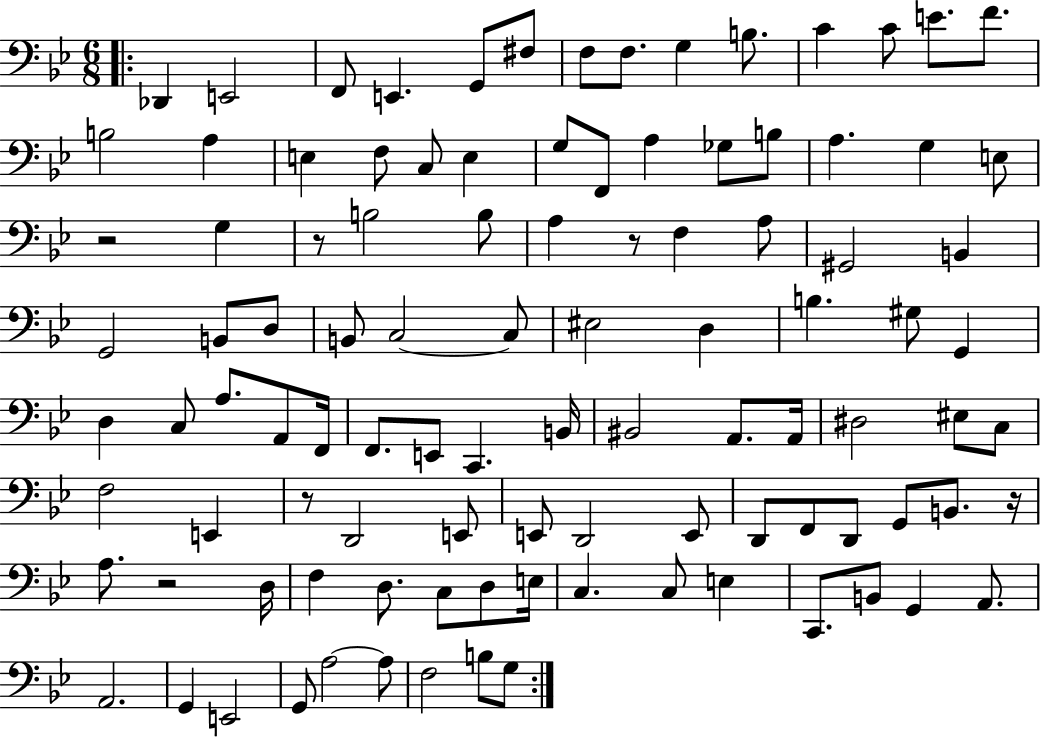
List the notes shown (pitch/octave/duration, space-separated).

Db2/q E2/h F2/e E2/q. G2/e F#3/e F3/e F3/e. G3/q B3/e. C4/q C4/e E4/e. F4/e. B3/h A3/q E3/q F3/e C3/e E3/q G3/e F2/e A3/q Gb3/e B3/e A3/q. G3/q E3/e R/h G3/q R/e B3/h B3/e A3/q R/e F3/q A3/e G#2/h B2/q G2/h B2/e D3/e B2/e C3/h C3/e E#3/h D3/q B3/q. G#3/e G2/q D3/q C3/e A3/e. A2/e F2/s F2/e. E2/e C2/q. B2/s B#2/h A2/e. A2/s D#3/h E#3/e C3/e F3/h E2/q R/e D2/h E2/e E2/e D2/h E2/e D2/e F2/e D2/e G2/e B2/e. R/s A3/e. R/h D3/s F3/q D3/e. C3/e D3/e E3/s C3/q. C3/e E3/q C2/e. B2/e G2/q A2/e. A2/h. G2/q E2/h G2/e A3/h A3/e F3/h B3/e G3/e